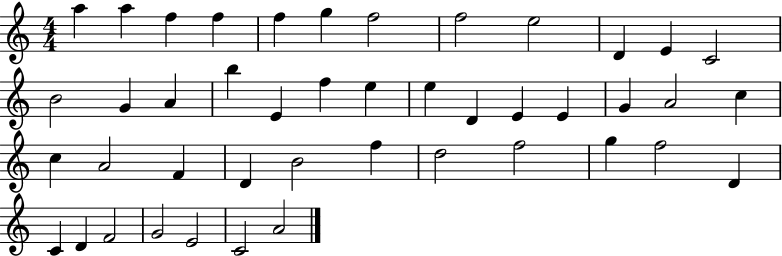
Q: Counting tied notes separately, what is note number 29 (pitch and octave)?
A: F4